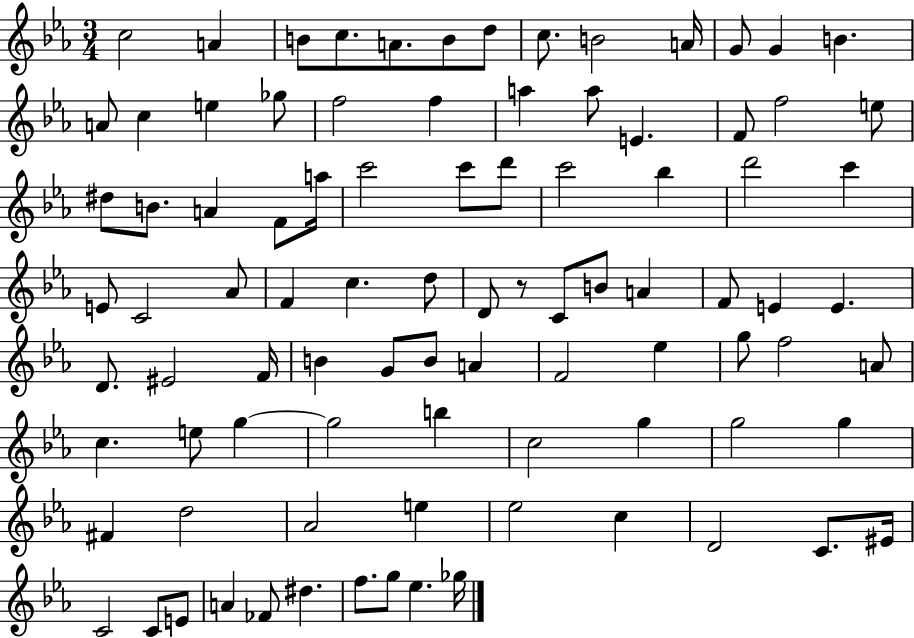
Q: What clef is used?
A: treble